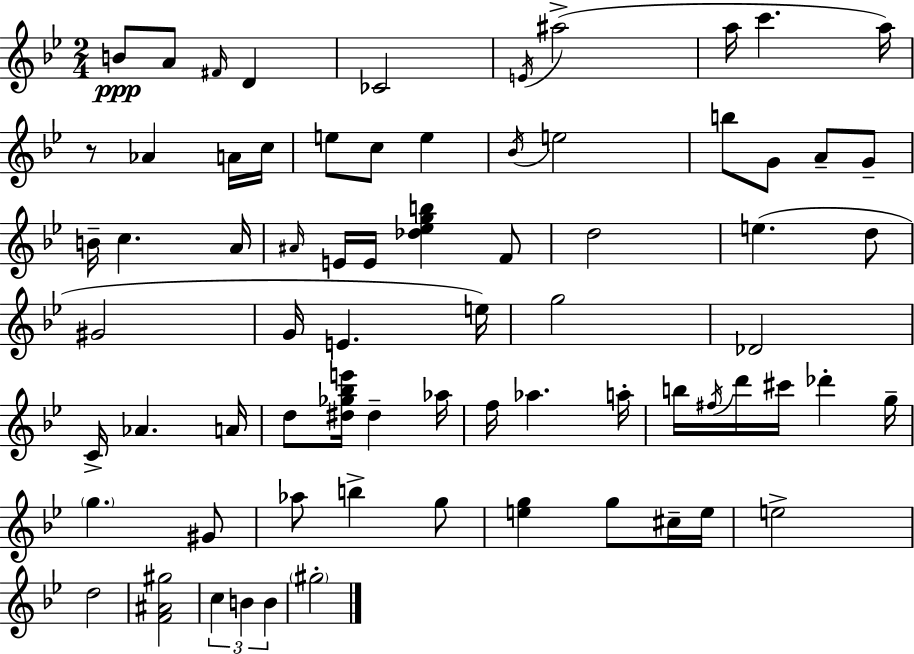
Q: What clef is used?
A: treble